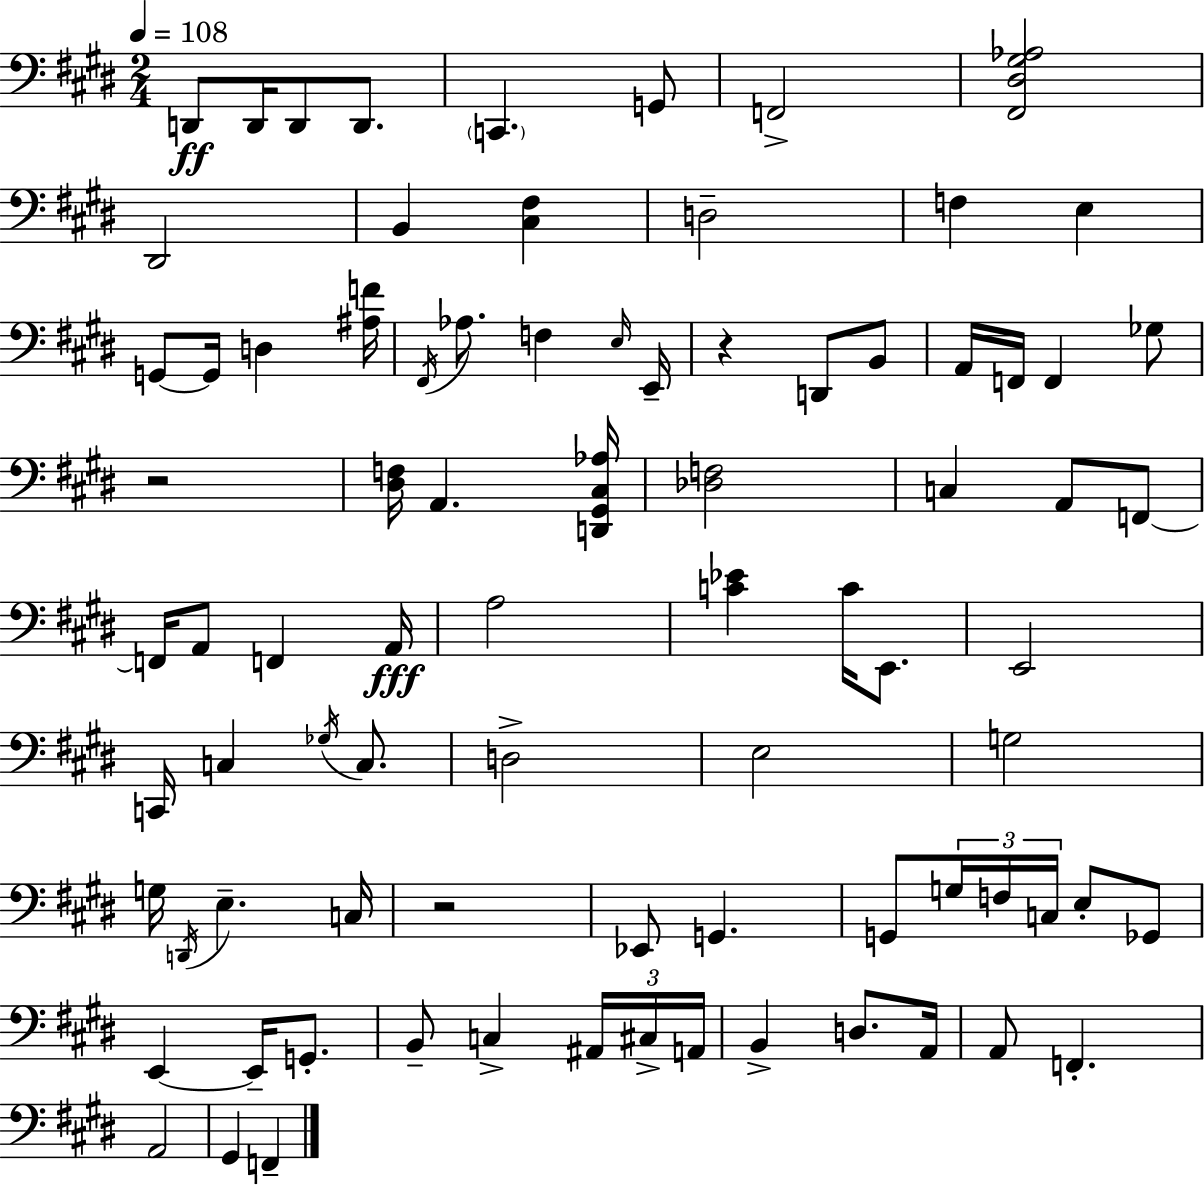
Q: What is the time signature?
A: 2/4